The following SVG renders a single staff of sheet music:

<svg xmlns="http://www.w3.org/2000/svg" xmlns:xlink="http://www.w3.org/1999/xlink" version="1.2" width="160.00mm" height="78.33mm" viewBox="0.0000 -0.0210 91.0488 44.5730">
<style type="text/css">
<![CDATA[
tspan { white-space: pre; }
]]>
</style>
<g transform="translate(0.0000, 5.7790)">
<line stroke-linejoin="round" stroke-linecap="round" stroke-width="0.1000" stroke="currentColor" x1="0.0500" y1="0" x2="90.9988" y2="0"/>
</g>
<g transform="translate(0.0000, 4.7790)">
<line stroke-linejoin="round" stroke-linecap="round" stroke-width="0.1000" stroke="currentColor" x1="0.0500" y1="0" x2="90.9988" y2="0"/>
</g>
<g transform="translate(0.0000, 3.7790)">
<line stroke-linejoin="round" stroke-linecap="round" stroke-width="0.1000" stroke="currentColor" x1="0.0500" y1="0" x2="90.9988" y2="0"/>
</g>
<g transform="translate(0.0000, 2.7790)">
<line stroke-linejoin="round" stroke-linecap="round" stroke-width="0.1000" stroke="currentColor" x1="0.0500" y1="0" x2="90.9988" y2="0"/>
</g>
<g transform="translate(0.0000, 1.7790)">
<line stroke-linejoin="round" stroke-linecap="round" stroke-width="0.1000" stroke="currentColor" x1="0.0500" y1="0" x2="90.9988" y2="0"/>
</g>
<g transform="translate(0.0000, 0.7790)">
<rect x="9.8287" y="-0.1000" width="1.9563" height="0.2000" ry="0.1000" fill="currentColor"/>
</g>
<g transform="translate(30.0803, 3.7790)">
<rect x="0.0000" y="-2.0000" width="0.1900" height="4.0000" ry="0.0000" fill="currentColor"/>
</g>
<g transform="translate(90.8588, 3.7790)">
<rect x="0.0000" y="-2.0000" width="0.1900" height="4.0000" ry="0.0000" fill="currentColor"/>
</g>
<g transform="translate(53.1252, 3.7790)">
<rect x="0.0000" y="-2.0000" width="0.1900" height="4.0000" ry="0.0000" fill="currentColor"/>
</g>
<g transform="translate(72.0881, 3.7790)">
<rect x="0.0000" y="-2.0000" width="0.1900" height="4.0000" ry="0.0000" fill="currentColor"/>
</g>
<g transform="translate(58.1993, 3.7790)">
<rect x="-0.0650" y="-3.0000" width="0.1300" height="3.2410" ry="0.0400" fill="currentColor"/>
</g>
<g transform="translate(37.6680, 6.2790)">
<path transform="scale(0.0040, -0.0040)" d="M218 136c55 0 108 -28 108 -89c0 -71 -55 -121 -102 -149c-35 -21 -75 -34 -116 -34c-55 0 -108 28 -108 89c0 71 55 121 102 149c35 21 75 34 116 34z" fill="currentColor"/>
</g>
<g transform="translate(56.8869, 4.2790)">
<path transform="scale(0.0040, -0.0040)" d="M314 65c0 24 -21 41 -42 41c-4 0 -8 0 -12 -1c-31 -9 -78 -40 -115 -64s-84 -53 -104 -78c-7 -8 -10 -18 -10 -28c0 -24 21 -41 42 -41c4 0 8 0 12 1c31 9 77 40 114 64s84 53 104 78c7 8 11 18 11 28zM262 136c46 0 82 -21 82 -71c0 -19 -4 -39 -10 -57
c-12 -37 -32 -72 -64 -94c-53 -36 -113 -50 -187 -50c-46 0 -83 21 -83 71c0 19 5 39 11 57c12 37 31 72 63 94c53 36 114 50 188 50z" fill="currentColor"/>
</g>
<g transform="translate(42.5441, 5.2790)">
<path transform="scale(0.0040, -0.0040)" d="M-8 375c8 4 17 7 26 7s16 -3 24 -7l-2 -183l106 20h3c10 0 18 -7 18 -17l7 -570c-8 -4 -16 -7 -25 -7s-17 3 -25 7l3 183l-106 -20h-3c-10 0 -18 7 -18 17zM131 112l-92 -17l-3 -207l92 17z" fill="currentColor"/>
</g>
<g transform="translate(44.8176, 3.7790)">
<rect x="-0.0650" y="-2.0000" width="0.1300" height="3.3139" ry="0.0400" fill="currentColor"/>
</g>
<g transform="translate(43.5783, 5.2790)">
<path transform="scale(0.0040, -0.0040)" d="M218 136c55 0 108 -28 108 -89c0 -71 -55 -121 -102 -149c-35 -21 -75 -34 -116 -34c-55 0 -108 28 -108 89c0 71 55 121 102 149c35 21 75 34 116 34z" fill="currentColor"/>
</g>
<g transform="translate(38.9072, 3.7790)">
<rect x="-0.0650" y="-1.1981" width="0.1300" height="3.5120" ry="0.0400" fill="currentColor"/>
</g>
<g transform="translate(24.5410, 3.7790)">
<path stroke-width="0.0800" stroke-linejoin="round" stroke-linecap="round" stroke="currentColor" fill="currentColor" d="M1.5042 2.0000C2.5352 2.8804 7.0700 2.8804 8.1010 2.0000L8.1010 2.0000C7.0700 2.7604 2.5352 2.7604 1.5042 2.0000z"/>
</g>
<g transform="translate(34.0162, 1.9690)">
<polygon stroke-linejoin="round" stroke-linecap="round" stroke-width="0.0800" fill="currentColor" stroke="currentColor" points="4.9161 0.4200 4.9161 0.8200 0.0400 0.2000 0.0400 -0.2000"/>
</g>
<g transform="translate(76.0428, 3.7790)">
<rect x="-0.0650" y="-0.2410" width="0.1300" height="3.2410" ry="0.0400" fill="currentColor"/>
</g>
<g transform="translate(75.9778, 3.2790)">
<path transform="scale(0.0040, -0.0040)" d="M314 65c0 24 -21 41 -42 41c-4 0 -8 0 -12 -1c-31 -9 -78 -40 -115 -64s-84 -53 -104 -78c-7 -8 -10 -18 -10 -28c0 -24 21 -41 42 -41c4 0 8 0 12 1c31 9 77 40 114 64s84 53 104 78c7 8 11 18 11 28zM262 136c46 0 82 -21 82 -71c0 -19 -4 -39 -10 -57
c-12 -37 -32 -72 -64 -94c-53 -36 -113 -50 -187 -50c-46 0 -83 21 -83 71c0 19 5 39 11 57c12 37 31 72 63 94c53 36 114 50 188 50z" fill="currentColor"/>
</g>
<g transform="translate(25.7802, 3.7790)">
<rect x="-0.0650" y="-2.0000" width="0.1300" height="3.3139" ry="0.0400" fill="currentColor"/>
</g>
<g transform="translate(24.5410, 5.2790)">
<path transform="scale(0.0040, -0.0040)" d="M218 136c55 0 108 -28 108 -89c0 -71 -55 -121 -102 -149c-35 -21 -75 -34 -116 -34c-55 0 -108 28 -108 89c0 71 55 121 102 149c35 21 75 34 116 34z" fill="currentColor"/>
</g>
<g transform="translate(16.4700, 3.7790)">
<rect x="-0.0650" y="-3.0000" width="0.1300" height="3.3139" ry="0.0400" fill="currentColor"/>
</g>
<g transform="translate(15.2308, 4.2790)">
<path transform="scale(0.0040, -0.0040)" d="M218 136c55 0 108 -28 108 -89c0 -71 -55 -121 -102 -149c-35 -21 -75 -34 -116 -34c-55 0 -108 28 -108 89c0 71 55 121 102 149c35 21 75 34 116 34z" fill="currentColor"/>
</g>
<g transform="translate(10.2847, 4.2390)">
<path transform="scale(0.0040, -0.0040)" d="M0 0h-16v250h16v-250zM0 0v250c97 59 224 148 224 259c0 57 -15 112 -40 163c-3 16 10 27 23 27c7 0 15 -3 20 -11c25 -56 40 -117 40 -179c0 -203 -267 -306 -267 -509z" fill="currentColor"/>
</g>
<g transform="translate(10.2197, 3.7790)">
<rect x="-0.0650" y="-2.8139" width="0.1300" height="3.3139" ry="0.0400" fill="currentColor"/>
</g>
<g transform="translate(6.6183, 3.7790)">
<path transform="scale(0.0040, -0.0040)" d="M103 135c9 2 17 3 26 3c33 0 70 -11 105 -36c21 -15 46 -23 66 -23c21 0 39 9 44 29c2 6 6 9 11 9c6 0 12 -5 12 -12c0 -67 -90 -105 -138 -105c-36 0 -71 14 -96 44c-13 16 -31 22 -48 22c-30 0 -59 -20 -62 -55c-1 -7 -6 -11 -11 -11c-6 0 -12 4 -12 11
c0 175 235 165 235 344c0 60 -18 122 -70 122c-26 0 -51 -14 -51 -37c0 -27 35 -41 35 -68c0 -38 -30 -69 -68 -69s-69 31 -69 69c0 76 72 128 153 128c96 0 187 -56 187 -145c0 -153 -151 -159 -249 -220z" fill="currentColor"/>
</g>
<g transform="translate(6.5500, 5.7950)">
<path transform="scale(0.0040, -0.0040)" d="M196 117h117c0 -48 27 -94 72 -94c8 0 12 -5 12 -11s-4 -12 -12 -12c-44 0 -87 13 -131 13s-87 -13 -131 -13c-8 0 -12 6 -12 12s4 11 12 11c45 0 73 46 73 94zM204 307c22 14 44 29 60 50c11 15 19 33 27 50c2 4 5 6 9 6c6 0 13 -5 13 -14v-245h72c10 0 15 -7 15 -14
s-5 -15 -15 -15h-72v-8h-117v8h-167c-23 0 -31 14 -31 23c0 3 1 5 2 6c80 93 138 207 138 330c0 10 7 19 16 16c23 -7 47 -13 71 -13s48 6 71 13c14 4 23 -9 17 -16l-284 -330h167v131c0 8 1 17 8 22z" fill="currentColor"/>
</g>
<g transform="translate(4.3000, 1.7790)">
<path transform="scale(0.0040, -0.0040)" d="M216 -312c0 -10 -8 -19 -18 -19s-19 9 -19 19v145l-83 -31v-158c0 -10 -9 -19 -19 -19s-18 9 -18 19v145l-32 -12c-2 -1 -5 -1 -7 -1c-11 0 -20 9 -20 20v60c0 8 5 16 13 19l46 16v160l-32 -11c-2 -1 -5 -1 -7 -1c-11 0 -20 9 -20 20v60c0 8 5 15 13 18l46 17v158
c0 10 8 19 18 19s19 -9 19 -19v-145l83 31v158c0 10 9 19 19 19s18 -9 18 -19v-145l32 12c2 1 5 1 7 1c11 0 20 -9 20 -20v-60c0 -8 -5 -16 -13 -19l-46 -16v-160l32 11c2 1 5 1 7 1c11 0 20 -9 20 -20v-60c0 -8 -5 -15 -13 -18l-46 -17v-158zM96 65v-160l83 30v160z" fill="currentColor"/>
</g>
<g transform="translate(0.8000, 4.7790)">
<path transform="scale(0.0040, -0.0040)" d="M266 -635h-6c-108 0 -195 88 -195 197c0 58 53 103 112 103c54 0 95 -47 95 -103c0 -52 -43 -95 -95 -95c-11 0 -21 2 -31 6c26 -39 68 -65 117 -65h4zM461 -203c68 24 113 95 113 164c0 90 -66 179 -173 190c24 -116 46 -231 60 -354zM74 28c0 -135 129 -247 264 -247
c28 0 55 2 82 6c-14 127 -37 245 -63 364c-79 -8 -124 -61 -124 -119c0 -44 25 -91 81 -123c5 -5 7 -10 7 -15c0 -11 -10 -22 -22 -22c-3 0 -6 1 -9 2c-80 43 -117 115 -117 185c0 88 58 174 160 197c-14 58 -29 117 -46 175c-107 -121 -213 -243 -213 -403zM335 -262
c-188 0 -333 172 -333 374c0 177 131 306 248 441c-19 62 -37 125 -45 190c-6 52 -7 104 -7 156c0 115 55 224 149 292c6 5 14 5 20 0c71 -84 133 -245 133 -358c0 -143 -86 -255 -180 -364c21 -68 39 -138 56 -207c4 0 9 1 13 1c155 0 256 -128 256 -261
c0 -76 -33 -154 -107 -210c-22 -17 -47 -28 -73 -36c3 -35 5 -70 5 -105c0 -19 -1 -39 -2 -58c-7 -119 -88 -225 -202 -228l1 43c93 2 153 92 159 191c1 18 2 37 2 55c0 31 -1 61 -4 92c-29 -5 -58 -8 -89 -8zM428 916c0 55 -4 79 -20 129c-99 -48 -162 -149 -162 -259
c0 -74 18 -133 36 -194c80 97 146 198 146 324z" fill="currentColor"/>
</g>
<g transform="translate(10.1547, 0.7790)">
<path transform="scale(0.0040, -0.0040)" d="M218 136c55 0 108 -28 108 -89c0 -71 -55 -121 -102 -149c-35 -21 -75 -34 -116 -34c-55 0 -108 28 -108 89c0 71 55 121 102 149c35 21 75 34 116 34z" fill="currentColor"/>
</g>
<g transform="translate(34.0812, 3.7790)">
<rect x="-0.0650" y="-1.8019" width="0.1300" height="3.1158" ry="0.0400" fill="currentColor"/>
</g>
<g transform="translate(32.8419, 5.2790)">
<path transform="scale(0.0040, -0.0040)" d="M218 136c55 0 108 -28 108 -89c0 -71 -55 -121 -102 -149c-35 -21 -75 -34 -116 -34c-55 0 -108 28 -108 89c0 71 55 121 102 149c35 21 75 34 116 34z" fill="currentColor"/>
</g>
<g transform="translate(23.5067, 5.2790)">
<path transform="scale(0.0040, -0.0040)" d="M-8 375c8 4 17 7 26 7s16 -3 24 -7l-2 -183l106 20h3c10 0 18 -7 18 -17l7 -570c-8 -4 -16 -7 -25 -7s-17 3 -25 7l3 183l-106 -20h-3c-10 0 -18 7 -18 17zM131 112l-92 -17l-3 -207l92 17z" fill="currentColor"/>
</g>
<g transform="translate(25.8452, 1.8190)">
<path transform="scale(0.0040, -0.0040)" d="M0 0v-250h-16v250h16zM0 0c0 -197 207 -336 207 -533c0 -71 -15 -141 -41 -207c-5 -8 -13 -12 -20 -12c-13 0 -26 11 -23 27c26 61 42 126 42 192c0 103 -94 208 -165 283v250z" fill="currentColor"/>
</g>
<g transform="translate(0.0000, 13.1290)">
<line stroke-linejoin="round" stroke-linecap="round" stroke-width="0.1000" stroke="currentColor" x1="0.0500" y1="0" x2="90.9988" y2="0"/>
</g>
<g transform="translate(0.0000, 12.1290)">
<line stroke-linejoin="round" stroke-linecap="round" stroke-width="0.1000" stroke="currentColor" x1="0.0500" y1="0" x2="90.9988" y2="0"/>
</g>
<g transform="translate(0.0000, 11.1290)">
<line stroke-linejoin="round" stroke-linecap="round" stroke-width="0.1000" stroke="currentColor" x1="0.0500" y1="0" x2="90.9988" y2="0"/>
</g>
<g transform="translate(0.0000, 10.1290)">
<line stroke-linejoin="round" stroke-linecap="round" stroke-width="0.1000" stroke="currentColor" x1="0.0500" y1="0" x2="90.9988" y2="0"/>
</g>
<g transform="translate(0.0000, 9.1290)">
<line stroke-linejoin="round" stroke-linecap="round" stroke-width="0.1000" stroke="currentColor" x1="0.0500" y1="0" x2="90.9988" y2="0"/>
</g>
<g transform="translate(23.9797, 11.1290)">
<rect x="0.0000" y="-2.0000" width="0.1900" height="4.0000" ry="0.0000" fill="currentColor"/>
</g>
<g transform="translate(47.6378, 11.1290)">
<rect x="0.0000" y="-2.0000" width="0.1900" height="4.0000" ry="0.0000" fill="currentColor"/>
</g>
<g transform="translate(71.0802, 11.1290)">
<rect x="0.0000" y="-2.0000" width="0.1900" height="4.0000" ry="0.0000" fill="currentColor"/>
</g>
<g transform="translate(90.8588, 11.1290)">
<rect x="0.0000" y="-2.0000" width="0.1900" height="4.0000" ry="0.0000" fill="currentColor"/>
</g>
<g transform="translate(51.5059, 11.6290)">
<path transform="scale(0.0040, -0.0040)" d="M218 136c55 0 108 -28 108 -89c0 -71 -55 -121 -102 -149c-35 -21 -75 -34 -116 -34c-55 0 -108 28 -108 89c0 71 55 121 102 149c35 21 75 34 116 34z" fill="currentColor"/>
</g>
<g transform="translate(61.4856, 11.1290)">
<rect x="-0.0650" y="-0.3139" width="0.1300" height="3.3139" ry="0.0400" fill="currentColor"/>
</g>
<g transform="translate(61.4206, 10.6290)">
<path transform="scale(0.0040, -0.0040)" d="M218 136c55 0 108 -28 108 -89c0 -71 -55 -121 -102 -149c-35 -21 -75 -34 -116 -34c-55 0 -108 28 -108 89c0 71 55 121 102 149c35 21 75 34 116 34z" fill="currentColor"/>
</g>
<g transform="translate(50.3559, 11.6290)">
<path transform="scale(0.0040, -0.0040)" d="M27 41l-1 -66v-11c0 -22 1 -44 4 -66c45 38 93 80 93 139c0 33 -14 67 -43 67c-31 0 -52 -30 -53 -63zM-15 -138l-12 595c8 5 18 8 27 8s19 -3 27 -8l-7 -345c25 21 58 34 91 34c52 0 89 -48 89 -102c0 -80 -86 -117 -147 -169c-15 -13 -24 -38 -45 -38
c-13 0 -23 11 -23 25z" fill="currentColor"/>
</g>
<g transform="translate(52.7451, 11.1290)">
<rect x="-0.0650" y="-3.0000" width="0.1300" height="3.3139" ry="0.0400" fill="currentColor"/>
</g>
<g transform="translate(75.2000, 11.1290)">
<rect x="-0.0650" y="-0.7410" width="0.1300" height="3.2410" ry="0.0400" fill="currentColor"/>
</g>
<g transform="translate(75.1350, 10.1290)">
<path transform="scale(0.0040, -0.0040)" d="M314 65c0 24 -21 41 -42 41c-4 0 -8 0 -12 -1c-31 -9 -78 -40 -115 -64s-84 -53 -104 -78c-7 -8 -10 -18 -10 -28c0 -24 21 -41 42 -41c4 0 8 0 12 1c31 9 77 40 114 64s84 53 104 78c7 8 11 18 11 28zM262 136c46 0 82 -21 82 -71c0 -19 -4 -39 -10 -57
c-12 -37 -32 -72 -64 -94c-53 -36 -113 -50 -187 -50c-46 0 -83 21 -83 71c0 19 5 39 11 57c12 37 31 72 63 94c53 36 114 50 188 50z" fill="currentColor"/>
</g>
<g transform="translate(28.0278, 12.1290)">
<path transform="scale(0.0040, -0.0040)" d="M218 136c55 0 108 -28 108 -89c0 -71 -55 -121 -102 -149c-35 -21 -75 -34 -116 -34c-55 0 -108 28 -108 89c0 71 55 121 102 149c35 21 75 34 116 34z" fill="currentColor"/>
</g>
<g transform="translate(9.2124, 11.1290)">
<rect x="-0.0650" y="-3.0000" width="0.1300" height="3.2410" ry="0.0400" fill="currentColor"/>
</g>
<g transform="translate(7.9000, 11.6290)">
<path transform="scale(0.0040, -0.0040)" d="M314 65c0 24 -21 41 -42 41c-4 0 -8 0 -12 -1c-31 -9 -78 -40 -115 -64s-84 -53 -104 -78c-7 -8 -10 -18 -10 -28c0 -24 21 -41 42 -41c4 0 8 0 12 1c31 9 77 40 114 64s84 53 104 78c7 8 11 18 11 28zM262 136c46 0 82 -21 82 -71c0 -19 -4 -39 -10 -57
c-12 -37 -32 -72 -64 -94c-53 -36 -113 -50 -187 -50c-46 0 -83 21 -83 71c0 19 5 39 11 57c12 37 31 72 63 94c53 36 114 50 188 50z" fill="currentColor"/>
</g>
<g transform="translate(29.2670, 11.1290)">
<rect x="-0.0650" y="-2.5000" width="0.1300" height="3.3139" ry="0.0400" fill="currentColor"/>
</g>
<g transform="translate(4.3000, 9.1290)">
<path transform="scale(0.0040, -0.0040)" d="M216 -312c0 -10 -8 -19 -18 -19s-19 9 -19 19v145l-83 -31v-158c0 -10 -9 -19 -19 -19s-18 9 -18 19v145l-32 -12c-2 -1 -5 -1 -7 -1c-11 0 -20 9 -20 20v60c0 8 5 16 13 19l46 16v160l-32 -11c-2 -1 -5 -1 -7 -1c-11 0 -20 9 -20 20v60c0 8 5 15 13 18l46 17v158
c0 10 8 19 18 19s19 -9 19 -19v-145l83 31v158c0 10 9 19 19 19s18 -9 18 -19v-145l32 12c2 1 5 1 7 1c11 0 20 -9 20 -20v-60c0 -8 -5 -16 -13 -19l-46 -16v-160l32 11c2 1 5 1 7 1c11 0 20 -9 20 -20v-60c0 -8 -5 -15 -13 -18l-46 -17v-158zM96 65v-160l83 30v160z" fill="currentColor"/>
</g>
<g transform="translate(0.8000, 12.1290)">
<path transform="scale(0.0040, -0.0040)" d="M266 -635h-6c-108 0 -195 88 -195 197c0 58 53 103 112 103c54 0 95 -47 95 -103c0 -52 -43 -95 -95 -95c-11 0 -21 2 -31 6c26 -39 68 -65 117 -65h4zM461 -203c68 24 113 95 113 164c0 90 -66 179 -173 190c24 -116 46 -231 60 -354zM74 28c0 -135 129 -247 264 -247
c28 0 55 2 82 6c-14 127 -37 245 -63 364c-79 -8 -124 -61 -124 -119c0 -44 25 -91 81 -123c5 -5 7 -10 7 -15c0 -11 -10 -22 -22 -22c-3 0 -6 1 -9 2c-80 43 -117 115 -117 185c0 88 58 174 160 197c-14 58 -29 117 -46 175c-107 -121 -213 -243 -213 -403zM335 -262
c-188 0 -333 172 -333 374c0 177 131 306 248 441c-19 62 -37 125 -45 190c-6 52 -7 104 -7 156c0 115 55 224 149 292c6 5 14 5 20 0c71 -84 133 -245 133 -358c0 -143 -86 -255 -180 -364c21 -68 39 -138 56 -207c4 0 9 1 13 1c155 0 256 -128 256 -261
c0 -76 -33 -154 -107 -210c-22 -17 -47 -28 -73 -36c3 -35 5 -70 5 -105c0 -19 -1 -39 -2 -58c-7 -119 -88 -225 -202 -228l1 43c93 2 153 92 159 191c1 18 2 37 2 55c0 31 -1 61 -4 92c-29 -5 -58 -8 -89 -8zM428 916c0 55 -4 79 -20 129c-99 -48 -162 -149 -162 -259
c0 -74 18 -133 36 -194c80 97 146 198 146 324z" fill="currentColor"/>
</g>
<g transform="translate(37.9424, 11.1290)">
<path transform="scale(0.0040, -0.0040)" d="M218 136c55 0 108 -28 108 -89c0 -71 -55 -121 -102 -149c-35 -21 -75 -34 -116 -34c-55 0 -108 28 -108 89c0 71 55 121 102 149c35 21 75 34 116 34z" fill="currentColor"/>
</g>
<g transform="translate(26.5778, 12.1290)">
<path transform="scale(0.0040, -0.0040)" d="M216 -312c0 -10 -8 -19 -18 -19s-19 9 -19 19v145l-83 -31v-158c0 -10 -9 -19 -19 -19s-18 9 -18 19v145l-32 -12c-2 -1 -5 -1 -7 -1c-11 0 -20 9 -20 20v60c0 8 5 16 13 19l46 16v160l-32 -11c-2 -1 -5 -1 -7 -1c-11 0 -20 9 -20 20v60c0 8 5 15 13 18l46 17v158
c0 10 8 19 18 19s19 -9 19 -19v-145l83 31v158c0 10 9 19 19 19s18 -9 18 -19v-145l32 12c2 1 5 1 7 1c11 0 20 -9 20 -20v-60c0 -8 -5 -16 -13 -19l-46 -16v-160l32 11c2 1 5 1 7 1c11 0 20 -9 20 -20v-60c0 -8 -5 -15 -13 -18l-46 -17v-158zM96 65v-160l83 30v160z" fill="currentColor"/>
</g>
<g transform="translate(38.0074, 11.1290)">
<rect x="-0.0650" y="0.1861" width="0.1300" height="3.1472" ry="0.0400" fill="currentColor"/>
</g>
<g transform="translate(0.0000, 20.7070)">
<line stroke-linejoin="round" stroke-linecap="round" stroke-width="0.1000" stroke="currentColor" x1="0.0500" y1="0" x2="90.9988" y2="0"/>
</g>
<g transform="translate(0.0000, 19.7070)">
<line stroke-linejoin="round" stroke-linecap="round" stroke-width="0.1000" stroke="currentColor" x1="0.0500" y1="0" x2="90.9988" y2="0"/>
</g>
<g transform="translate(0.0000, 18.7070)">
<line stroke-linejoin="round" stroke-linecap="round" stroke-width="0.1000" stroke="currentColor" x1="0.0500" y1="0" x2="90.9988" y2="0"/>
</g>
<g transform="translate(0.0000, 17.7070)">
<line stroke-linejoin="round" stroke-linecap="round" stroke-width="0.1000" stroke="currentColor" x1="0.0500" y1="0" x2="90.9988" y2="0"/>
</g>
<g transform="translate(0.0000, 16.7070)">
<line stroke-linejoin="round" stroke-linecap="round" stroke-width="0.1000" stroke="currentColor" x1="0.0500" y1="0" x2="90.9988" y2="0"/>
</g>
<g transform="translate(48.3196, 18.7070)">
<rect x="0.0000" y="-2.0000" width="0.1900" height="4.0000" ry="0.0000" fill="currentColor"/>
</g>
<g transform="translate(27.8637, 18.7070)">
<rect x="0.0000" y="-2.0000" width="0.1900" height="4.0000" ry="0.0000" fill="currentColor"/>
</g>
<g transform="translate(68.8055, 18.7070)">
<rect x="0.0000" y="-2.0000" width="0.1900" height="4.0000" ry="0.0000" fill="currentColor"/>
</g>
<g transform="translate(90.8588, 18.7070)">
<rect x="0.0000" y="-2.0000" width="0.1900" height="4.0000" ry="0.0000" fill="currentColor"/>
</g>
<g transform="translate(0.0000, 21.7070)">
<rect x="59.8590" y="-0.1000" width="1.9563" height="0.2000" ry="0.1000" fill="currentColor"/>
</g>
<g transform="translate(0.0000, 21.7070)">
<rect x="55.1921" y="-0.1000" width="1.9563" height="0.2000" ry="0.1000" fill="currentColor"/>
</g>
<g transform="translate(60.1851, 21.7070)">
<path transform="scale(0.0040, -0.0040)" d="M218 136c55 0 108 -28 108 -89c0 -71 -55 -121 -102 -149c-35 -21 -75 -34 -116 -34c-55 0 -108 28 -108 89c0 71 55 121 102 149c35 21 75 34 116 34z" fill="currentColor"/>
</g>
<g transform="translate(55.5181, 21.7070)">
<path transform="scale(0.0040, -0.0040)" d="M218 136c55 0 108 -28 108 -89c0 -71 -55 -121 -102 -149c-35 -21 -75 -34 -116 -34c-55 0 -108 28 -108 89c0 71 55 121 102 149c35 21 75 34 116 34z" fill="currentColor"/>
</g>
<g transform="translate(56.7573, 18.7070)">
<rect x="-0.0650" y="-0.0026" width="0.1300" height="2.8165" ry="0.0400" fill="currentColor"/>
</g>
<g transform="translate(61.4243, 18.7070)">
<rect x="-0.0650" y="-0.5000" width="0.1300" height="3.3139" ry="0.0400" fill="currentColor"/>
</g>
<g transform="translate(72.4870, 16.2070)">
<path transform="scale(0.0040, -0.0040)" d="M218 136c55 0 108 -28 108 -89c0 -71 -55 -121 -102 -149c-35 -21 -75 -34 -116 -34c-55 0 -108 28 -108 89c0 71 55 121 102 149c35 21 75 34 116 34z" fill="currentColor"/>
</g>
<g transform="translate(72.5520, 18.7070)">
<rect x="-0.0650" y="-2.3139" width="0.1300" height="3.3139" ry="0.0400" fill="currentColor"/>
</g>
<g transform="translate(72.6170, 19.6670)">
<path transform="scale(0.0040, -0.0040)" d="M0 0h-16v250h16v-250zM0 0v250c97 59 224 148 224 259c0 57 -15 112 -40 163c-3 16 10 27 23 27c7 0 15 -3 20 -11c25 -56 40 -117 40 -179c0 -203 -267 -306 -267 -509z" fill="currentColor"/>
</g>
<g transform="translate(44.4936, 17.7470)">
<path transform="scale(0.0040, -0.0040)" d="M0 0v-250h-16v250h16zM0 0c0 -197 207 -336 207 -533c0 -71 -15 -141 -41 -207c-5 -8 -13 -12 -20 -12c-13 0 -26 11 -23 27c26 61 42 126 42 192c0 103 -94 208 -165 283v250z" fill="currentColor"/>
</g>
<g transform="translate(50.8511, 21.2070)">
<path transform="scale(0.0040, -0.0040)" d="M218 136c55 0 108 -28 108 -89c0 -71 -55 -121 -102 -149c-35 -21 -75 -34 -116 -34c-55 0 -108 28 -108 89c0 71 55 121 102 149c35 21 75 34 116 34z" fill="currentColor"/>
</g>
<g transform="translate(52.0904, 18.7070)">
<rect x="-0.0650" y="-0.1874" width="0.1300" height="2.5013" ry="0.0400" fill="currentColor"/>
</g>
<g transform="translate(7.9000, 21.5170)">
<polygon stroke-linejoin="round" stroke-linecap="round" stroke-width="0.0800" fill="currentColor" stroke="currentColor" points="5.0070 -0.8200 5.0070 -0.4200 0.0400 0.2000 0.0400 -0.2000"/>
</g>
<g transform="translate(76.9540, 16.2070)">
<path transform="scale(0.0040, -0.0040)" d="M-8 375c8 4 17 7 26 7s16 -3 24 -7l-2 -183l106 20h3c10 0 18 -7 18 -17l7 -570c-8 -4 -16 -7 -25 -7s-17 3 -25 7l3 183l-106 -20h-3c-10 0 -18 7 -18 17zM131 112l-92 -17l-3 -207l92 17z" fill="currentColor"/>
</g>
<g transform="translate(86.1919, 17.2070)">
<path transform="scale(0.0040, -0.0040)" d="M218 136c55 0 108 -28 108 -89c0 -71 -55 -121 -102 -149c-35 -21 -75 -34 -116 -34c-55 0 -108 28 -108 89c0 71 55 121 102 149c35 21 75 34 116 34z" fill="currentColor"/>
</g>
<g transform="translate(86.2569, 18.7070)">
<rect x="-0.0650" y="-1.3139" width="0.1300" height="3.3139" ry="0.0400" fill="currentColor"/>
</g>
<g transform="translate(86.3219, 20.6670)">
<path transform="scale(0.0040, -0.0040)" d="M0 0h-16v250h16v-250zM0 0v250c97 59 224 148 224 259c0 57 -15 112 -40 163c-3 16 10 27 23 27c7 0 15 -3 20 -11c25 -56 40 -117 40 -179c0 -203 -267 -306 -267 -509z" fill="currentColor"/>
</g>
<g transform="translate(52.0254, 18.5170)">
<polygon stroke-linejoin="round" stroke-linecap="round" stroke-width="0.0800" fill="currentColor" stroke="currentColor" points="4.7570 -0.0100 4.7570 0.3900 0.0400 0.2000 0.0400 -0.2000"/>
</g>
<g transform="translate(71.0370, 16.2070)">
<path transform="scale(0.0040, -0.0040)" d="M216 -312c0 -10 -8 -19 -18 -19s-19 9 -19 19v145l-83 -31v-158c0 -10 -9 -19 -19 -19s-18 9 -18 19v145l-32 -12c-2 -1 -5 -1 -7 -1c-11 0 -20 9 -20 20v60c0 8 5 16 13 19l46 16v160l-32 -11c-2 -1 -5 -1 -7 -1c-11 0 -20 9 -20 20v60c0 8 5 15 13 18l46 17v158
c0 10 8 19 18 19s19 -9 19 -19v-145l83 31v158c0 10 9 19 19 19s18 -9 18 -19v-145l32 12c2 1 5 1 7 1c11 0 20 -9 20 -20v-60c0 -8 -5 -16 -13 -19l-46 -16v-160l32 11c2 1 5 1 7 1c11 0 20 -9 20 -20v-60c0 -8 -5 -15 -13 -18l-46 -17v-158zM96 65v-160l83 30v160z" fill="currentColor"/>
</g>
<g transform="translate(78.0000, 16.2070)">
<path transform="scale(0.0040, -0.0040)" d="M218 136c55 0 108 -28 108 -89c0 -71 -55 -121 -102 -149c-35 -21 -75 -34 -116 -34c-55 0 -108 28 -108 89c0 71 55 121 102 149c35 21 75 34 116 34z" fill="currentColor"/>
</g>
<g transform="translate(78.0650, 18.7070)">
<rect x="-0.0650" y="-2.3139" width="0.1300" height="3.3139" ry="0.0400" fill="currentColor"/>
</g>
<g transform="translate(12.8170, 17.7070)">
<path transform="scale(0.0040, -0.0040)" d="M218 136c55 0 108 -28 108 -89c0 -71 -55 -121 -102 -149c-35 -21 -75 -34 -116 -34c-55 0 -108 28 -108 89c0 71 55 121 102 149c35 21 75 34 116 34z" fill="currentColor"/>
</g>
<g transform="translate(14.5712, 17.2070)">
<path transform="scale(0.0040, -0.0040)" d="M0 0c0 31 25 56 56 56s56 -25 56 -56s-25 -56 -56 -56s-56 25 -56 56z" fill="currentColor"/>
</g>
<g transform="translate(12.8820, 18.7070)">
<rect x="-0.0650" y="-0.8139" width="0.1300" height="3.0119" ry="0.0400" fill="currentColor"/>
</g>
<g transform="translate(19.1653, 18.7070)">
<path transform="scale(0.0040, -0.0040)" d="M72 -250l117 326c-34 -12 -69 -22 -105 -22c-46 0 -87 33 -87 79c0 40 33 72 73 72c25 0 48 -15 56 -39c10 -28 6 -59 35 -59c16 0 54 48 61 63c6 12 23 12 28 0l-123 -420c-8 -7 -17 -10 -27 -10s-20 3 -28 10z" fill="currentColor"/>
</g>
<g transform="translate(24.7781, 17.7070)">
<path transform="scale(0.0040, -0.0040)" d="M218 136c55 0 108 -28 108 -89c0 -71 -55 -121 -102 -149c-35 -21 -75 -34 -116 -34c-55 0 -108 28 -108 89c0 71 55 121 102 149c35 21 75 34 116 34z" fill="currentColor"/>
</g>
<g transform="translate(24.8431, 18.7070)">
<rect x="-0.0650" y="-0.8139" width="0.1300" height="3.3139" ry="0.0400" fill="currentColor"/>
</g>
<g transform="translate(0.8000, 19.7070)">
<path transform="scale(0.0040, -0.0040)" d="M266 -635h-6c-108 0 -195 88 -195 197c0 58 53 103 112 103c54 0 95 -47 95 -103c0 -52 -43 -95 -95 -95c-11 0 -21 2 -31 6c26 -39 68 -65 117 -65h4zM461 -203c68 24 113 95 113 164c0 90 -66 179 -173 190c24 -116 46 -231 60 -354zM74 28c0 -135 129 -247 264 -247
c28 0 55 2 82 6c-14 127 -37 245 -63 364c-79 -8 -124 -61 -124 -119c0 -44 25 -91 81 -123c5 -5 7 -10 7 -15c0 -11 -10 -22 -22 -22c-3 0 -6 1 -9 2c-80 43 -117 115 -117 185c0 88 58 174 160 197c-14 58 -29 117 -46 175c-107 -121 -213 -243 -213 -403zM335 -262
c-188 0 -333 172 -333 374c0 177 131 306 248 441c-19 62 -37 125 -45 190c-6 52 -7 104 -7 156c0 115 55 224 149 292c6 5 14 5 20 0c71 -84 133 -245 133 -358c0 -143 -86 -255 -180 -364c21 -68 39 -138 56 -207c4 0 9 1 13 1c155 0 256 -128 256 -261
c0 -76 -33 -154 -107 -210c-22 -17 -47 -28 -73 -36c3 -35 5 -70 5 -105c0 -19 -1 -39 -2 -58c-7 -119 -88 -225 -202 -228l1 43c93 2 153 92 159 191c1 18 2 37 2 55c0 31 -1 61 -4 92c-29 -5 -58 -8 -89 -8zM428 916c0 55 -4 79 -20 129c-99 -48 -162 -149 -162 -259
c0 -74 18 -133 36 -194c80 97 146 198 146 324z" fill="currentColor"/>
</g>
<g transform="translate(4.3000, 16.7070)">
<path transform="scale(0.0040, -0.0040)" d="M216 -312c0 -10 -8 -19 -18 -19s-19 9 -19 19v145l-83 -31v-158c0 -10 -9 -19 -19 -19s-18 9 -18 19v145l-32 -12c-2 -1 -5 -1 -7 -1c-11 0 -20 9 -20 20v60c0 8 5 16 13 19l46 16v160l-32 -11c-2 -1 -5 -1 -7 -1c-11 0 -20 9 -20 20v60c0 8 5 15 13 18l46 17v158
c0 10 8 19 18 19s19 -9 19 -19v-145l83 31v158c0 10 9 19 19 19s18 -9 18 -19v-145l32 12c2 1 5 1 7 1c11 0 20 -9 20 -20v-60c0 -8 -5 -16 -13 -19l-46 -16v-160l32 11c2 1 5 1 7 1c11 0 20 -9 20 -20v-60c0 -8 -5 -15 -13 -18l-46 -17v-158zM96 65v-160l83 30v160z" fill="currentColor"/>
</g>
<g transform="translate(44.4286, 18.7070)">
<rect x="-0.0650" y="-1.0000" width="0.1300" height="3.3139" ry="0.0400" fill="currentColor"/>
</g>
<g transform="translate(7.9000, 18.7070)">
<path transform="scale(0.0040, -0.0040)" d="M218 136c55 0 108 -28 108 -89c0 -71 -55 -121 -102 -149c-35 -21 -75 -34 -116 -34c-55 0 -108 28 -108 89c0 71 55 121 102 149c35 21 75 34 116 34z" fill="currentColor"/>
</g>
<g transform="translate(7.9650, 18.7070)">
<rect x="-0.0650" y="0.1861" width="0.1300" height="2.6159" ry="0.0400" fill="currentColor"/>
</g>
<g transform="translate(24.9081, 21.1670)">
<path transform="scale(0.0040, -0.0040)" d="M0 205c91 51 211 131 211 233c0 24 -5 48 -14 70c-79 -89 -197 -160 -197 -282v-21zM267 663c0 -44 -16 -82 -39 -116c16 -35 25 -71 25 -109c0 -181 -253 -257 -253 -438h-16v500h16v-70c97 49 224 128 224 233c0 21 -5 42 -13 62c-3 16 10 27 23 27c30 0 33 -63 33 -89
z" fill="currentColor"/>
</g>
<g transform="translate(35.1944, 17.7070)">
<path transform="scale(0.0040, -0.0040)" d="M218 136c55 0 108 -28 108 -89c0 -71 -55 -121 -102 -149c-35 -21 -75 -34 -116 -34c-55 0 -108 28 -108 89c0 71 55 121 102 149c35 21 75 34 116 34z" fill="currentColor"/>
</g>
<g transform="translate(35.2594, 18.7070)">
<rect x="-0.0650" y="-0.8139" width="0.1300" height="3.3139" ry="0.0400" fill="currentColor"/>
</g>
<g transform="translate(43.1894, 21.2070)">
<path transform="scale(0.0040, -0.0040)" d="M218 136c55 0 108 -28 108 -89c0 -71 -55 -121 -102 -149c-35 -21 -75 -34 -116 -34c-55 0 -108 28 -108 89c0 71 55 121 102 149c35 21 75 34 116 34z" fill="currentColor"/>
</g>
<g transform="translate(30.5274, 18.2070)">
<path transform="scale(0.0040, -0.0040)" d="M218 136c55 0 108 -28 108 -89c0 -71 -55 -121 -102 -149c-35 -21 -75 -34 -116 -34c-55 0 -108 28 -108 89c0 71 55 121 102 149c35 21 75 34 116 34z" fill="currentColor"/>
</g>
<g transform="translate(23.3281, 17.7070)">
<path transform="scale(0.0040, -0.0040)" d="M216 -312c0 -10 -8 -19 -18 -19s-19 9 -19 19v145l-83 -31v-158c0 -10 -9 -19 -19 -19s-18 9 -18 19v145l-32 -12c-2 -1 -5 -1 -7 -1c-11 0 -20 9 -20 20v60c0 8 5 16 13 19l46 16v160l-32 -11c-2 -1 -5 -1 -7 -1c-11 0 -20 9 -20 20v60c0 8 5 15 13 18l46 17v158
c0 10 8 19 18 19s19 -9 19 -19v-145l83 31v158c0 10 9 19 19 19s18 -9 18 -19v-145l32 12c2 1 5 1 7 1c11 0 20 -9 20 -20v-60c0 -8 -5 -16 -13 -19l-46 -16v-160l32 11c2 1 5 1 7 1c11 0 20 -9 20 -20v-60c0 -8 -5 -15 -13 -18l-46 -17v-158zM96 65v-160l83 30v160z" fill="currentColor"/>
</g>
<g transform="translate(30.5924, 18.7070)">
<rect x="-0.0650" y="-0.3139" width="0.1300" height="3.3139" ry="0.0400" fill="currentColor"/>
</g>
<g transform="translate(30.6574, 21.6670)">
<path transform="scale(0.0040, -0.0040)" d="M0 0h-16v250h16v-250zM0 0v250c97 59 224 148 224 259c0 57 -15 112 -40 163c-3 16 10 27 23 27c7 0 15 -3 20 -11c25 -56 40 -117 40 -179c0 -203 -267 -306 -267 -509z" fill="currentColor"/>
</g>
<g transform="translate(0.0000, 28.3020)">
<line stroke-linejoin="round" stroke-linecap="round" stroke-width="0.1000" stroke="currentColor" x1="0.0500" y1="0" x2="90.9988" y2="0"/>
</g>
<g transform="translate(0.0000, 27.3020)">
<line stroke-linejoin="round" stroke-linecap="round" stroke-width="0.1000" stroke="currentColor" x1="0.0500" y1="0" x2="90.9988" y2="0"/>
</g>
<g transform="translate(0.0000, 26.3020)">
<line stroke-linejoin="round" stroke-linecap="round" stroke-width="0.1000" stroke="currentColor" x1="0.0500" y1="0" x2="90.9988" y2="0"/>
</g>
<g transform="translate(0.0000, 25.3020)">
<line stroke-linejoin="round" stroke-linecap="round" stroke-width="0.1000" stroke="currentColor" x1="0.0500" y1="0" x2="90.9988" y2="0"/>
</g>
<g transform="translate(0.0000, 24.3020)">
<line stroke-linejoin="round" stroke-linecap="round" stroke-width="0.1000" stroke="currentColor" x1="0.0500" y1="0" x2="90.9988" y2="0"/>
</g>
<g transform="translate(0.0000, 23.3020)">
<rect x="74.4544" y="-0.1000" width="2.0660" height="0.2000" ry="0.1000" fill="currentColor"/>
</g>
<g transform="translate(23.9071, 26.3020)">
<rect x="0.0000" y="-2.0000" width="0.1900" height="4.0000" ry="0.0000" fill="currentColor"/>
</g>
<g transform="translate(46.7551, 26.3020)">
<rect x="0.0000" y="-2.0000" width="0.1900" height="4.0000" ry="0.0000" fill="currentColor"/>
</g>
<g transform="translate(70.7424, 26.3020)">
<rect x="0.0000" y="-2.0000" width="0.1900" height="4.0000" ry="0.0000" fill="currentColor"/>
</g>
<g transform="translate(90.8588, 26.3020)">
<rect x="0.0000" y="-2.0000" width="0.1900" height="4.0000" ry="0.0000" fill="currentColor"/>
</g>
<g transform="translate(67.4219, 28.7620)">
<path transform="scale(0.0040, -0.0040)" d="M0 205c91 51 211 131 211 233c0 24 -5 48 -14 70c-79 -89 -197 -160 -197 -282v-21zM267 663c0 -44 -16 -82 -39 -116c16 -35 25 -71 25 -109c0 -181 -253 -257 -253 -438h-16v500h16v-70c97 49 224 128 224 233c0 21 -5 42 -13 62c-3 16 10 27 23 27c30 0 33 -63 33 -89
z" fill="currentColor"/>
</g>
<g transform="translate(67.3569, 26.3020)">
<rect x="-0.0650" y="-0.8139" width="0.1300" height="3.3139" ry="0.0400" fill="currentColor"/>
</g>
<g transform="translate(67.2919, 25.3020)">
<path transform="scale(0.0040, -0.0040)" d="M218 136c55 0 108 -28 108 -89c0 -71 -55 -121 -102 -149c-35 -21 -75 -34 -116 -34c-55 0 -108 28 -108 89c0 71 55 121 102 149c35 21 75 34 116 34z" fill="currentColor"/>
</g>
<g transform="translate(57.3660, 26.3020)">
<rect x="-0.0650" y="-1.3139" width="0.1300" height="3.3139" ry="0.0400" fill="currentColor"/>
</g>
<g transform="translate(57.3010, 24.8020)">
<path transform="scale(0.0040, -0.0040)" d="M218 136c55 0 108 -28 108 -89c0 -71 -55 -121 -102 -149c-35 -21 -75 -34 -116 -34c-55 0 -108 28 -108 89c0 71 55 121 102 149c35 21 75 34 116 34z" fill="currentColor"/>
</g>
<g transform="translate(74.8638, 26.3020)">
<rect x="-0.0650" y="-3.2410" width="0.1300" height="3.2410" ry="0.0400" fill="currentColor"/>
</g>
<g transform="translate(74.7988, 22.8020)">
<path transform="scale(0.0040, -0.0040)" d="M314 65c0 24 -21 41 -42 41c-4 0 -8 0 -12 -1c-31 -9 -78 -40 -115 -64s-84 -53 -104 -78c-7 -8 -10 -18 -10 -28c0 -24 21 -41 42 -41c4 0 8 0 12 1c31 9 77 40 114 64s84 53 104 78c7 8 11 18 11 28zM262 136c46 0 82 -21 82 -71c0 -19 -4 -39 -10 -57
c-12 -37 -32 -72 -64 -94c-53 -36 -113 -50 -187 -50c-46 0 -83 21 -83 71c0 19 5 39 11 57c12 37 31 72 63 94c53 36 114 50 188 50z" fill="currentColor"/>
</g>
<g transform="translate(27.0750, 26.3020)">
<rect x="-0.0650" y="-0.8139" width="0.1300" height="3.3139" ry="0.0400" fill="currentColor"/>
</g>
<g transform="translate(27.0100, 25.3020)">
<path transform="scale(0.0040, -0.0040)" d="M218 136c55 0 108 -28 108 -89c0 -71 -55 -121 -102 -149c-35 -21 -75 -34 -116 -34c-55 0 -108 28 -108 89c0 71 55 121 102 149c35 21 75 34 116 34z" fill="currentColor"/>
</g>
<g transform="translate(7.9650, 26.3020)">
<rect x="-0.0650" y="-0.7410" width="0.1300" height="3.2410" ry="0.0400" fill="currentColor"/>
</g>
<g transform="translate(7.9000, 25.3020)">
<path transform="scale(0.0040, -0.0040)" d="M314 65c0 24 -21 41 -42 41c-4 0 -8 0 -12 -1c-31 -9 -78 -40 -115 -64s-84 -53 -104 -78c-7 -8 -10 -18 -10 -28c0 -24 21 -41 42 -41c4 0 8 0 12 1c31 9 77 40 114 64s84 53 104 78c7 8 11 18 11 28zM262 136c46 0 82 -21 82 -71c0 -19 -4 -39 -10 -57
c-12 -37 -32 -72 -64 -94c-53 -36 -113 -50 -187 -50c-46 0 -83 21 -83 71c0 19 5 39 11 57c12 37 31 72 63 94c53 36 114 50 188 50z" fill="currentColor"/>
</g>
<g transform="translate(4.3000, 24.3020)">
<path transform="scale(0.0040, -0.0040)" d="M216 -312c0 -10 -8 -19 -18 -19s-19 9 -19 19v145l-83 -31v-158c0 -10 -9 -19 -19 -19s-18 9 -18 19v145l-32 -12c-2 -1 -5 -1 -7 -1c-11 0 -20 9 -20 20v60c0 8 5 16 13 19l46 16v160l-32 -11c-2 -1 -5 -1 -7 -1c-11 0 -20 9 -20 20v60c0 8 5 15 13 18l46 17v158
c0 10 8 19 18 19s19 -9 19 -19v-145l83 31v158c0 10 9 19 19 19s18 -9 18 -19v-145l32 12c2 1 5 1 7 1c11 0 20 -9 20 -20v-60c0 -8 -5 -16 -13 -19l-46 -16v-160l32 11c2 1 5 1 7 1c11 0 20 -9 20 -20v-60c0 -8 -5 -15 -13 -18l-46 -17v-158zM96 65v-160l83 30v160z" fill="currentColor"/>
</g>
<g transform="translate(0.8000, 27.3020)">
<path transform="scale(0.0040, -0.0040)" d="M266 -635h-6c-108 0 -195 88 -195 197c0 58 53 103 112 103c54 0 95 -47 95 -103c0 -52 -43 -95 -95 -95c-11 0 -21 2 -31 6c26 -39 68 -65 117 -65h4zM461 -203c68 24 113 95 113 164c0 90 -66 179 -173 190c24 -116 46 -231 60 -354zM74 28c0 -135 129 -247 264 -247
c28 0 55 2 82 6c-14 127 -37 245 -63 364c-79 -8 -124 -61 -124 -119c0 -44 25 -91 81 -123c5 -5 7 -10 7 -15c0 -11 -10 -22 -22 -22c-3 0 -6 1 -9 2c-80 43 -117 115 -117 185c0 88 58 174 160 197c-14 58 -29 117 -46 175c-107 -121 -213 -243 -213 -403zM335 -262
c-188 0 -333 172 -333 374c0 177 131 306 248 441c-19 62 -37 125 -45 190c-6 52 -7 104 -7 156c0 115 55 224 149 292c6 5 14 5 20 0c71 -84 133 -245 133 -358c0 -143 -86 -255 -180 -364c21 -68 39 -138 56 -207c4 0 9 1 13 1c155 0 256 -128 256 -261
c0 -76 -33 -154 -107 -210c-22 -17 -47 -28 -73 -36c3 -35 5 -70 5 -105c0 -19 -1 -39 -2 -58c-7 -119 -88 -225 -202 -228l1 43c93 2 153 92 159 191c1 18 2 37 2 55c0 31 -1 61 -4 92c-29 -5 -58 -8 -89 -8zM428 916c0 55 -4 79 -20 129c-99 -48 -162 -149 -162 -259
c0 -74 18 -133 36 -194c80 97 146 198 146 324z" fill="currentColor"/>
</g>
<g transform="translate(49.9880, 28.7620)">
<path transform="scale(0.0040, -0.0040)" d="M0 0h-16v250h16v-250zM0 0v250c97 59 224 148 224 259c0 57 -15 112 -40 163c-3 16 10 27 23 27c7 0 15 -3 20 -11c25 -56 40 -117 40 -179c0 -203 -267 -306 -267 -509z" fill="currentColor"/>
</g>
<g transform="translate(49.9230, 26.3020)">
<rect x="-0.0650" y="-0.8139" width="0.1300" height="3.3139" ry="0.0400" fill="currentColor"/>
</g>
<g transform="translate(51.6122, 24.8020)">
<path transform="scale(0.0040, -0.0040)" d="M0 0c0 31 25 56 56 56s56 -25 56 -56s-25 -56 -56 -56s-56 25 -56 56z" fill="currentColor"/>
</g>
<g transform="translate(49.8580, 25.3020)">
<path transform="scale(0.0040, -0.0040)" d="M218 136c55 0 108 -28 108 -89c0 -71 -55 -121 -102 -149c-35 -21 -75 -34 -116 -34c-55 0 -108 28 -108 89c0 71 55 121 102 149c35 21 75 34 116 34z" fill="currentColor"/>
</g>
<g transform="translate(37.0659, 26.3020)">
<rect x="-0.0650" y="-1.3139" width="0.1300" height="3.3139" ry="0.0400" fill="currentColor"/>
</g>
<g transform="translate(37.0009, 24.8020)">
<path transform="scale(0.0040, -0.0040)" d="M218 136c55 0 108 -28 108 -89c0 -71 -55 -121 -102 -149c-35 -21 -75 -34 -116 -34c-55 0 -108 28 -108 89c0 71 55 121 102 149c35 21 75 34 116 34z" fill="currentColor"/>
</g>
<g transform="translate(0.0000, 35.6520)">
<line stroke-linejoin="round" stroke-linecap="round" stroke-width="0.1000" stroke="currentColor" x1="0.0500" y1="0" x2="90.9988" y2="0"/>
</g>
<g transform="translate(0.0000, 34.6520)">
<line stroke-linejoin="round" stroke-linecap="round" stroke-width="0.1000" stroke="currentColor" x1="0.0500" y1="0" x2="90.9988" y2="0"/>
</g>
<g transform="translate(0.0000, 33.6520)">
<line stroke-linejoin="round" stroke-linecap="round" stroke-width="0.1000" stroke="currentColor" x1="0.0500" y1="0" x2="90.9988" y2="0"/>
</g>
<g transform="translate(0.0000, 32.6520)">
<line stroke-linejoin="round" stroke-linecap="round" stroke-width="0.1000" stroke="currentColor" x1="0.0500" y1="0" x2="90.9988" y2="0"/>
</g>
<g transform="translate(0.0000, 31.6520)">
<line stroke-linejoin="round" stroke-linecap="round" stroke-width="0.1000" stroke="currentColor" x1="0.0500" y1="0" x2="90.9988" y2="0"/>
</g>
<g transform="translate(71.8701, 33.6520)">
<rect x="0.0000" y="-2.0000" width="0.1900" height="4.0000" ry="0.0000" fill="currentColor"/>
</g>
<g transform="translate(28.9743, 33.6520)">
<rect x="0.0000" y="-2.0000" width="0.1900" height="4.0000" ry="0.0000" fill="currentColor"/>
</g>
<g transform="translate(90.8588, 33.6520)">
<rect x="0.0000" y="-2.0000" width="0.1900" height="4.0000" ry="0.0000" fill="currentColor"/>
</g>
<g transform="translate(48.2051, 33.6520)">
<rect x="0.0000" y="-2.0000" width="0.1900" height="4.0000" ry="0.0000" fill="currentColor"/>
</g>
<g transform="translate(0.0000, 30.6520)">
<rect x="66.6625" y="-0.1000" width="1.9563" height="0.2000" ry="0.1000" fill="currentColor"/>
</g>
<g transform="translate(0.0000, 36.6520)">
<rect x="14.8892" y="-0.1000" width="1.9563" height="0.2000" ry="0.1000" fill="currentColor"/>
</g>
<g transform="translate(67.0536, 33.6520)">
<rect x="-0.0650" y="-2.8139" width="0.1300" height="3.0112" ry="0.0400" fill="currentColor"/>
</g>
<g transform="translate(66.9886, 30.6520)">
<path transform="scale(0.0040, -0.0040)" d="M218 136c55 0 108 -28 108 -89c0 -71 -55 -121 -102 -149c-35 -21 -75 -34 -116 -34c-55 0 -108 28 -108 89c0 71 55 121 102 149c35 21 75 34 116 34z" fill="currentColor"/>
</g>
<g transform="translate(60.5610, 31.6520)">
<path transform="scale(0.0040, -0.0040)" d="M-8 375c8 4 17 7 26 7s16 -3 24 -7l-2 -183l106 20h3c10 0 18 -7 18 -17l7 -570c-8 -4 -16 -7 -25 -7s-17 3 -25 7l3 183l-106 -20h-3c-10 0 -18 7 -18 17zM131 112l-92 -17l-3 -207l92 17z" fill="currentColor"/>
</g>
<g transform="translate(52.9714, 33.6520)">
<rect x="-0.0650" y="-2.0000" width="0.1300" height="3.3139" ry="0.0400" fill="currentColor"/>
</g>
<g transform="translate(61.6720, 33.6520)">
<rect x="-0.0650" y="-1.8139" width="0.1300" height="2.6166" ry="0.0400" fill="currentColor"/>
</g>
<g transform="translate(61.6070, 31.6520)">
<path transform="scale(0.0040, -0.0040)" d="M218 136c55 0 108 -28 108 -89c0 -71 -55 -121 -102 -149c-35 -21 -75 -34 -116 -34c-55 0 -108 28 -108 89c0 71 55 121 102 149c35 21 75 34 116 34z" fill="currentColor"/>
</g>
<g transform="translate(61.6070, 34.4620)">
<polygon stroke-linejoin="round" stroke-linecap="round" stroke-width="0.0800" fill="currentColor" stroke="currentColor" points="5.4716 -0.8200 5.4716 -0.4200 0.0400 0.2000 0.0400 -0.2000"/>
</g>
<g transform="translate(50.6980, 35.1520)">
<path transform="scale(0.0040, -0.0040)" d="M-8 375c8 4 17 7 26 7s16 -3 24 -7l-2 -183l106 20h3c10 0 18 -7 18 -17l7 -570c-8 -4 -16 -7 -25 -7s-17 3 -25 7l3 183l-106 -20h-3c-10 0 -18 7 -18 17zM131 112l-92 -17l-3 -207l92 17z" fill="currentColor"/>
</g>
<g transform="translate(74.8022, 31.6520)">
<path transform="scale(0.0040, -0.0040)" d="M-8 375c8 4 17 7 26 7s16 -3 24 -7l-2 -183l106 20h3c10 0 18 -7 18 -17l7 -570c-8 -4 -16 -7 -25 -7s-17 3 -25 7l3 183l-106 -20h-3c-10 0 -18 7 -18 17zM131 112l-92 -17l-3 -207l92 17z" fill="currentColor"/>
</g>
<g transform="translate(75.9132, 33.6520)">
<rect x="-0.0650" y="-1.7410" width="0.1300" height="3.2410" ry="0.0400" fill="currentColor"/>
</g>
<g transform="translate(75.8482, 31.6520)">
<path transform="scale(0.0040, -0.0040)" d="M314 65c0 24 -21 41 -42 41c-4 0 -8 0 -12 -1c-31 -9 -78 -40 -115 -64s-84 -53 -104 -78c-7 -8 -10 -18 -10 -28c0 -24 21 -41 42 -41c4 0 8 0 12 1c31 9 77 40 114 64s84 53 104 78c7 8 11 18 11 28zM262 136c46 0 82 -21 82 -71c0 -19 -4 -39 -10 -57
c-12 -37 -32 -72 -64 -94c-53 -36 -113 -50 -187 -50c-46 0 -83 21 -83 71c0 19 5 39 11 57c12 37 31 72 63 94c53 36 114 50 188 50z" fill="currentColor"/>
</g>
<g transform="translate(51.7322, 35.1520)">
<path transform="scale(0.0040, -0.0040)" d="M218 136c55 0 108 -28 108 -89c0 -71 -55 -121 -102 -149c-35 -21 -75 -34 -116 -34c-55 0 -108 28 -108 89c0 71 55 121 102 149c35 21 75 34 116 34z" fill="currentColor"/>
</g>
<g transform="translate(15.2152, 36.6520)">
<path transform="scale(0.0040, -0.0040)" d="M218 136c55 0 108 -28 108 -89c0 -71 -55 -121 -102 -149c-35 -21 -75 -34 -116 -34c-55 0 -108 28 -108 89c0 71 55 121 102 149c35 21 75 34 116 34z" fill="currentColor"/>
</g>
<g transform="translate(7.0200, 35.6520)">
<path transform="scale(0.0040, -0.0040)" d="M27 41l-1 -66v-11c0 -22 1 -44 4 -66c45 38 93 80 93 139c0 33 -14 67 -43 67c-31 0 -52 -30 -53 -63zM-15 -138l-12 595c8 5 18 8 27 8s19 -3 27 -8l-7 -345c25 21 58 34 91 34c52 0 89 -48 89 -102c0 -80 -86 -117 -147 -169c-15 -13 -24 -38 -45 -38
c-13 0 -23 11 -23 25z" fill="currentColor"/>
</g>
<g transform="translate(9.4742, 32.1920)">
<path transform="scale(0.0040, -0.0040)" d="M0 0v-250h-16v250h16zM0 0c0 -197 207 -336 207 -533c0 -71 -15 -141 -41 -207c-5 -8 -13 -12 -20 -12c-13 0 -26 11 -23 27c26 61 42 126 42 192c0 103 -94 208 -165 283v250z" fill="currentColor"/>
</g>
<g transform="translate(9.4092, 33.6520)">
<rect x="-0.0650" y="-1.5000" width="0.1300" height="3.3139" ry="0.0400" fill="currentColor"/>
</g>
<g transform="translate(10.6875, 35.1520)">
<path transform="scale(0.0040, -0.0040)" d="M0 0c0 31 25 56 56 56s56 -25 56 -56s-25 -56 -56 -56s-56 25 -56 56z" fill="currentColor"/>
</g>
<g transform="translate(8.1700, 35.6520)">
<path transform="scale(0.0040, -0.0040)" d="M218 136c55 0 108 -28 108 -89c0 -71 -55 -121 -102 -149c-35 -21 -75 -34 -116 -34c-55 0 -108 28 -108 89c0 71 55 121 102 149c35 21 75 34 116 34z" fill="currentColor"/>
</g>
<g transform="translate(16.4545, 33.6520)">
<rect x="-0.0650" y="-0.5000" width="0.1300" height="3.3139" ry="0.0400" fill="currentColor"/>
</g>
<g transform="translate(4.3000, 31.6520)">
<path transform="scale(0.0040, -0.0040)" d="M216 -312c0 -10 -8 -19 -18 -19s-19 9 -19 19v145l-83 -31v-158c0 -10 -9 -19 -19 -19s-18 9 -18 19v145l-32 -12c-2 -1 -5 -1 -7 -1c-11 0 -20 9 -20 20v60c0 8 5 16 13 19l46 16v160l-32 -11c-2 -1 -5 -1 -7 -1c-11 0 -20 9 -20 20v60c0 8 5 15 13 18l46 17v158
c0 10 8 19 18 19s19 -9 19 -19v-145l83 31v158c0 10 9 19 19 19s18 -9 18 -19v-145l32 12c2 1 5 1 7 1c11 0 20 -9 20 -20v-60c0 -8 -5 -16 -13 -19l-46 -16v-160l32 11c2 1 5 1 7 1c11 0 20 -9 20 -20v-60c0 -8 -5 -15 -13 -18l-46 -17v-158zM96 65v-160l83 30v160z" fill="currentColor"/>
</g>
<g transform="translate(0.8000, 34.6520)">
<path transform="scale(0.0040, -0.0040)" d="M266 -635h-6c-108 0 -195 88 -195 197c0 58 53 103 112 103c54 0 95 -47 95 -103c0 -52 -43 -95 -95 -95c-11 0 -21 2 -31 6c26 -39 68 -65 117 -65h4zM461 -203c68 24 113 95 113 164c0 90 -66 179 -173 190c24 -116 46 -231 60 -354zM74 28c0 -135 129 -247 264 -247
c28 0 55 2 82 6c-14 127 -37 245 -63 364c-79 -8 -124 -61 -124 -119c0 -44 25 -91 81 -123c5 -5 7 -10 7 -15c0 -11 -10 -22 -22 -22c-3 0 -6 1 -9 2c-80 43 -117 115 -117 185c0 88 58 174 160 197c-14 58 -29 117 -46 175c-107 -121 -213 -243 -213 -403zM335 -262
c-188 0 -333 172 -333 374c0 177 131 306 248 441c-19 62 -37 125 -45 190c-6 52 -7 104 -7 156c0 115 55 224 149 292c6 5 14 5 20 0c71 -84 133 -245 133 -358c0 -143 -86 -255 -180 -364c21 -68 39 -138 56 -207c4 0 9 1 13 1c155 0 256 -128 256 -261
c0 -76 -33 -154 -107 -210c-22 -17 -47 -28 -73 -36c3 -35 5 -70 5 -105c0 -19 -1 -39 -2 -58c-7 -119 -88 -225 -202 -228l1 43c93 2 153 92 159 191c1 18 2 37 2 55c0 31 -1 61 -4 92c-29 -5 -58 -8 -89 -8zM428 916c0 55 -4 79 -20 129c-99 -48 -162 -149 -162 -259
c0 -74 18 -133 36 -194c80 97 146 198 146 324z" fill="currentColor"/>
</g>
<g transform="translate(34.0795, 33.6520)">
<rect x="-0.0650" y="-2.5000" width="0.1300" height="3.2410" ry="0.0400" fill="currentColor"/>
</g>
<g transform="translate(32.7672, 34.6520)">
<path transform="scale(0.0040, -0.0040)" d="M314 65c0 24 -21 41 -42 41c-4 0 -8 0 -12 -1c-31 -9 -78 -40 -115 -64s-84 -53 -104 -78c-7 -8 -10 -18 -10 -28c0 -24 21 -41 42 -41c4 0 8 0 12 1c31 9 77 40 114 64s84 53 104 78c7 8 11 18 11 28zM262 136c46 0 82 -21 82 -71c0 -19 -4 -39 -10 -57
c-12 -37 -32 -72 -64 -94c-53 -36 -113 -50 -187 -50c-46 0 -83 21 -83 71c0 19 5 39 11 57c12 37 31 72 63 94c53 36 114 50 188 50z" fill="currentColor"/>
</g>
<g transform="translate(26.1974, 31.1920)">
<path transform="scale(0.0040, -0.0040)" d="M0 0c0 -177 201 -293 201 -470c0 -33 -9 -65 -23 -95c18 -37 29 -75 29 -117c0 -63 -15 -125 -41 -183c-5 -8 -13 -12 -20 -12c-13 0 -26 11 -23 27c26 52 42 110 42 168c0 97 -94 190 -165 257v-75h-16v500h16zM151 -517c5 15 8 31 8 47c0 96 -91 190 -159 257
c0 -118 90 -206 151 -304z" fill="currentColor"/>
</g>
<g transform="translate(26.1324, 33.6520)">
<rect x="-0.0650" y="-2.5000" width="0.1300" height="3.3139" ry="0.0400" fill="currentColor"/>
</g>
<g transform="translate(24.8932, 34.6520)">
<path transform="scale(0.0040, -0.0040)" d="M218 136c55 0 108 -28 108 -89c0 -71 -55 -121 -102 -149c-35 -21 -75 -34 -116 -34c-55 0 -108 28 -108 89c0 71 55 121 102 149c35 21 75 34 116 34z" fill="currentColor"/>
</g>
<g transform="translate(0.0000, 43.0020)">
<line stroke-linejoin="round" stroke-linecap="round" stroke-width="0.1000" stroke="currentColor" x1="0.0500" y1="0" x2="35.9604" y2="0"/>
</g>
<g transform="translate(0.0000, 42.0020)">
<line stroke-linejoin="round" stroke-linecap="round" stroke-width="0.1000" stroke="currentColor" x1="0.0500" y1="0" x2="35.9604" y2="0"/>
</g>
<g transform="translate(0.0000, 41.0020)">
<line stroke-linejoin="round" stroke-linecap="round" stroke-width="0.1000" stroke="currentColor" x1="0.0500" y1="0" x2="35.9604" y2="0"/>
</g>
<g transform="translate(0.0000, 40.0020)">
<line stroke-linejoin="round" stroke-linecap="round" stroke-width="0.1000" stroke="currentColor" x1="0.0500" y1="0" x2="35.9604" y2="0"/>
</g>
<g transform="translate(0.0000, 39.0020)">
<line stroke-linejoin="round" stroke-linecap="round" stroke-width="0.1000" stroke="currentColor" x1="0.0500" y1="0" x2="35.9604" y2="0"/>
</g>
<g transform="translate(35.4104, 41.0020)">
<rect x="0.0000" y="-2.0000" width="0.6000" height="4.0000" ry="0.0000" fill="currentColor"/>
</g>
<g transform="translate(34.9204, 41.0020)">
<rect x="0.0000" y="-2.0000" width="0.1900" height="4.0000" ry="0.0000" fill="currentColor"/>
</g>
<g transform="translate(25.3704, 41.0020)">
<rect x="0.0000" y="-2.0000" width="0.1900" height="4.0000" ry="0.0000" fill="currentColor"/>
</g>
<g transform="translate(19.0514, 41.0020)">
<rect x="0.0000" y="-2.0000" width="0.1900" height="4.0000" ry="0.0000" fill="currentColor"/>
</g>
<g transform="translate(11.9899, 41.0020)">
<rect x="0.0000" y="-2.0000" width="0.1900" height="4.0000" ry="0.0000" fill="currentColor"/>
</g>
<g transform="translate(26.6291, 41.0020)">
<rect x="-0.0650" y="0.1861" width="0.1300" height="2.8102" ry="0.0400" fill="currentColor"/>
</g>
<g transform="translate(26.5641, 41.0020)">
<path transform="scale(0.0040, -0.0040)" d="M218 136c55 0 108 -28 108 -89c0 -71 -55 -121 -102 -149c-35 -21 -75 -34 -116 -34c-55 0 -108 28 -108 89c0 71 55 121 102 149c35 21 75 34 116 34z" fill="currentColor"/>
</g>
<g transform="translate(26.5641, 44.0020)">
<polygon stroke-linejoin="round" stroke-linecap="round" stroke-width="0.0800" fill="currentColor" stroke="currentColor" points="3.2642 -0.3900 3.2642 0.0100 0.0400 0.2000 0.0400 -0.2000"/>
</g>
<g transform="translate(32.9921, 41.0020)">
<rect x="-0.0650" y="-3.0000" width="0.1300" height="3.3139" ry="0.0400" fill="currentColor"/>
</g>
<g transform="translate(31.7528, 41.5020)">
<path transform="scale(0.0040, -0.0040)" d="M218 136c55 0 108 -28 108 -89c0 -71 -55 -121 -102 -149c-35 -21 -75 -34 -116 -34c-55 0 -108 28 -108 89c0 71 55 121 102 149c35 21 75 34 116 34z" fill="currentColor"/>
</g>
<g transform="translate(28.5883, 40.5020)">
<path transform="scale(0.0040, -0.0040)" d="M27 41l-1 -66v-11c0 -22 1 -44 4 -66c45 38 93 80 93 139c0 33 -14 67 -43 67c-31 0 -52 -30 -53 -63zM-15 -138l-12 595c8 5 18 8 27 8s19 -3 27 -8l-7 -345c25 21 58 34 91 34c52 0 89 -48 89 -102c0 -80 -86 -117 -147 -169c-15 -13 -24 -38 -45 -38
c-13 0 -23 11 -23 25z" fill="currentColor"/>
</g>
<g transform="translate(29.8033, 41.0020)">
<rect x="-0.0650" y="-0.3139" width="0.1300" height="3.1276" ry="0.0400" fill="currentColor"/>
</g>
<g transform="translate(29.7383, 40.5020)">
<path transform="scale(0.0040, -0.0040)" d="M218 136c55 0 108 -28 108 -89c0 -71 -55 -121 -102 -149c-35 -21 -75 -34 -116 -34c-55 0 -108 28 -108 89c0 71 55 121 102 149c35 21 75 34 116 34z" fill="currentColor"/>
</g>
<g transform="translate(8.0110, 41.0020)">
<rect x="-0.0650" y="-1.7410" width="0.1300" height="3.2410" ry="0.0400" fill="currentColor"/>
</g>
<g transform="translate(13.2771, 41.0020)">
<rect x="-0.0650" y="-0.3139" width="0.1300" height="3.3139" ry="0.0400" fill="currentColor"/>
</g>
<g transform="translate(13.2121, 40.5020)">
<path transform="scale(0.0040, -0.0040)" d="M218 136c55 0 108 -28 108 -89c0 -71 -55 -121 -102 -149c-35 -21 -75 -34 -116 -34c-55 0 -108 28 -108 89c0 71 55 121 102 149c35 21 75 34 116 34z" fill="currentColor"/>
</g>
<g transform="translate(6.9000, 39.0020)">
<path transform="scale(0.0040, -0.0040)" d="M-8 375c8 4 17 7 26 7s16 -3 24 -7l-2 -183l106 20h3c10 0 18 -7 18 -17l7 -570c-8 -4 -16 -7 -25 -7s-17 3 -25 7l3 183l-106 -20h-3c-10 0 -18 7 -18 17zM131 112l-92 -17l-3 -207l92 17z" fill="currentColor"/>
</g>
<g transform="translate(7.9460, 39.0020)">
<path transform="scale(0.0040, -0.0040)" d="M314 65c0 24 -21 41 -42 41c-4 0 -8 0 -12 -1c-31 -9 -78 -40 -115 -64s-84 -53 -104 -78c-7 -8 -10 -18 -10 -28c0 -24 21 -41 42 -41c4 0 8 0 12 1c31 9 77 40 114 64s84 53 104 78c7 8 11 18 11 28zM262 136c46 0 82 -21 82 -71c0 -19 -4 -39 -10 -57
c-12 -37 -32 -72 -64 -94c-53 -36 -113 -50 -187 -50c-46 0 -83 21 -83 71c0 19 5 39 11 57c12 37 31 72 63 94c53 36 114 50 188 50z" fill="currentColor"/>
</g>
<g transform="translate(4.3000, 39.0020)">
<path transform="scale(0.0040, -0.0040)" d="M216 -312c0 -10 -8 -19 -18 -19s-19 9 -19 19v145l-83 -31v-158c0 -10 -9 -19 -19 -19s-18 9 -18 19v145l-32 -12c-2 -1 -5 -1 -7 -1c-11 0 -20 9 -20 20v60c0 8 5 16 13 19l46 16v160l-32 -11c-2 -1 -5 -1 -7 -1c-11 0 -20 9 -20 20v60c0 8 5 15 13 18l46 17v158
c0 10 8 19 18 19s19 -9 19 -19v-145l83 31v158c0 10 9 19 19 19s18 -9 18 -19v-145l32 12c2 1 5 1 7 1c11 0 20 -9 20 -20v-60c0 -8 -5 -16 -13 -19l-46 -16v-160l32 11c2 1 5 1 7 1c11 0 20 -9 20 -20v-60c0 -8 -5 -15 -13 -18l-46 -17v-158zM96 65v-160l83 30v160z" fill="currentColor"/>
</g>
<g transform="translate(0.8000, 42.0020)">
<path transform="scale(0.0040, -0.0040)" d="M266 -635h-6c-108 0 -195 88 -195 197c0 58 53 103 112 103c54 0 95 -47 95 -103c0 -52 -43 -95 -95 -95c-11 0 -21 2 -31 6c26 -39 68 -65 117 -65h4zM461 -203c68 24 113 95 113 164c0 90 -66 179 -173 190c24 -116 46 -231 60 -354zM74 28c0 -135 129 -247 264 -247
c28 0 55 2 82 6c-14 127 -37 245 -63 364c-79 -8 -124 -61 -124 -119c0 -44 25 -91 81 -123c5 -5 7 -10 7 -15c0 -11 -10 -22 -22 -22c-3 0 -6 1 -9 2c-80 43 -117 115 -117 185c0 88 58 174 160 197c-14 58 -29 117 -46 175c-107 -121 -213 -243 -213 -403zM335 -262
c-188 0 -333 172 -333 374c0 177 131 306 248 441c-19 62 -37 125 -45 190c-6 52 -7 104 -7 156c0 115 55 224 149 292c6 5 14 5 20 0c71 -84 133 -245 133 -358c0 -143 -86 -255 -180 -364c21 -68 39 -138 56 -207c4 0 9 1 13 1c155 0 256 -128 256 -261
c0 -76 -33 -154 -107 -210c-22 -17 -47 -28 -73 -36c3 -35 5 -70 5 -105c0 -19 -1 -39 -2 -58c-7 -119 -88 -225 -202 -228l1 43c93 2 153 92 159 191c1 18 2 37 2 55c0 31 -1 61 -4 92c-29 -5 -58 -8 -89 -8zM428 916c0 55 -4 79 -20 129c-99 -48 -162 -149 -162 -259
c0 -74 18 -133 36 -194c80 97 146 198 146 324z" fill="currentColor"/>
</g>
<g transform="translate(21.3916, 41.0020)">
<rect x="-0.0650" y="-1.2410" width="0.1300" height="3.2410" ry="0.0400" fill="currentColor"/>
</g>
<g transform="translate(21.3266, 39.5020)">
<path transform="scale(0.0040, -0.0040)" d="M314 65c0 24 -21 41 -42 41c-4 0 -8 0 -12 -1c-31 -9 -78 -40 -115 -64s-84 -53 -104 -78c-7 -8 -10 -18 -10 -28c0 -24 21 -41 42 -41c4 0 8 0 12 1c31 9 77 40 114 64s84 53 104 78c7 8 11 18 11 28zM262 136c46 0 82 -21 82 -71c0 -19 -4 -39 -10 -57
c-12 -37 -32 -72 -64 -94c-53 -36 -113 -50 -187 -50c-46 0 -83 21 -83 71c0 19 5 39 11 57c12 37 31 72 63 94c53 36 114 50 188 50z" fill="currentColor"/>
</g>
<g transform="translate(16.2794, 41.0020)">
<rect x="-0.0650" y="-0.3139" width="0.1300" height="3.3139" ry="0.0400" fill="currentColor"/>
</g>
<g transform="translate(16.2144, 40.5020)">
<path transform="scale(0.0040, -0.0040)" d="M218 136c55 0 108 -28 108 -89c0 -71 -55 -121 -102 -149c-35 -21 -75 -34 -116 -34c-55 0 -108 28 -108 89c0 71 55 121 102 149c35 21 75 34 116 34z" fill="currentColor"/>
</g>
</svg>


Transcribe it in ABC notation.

X:1
T:
M:2/4
L:1/8
K:G
a A2 =F- | =F D =F2 | A4 | c4 |
A4 | ^G2 B2 | _A2 c2 | d4 |
B d3/2 z ^d/2 | c d2 D | D C C2 | ^g =g2 e |
d4 | d2 e2 | d3/2 e2 d/2 | b4 |
_E3/2 C2 G/2 | G4 | =F2 =f a | =f4 |
=f4 | c2 c2 | e4 | B _c A2 |]